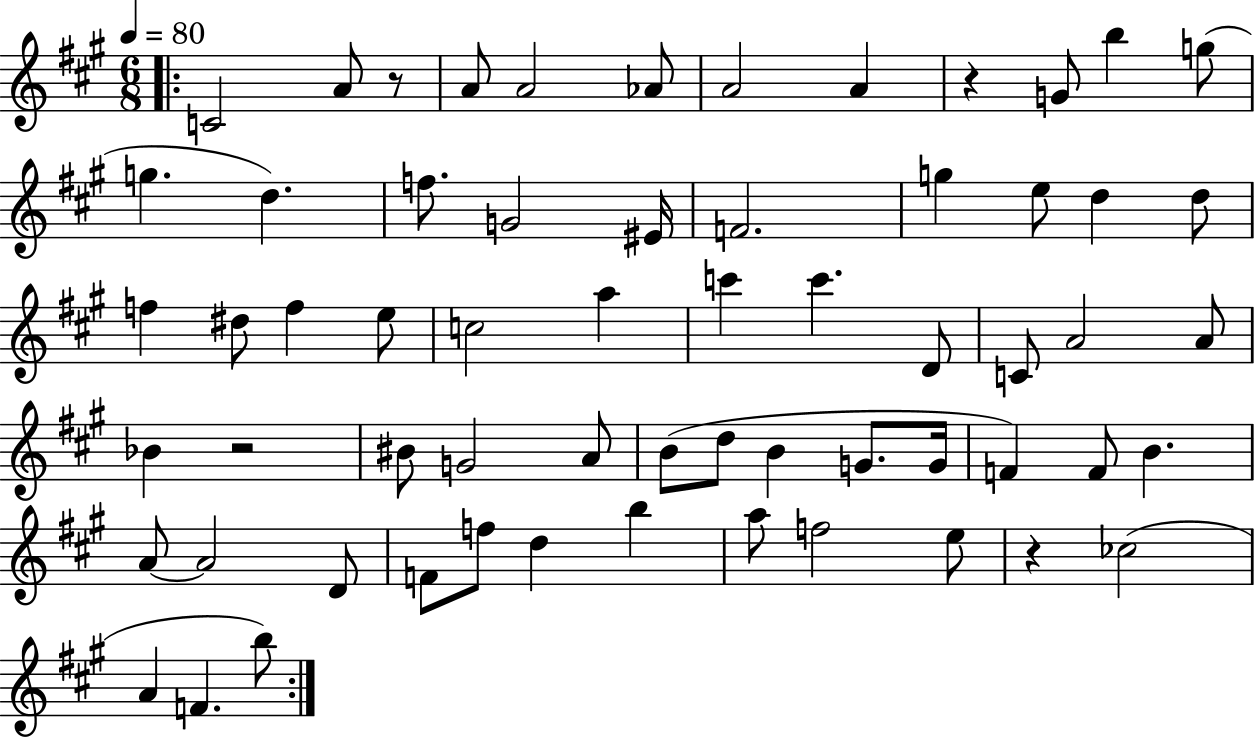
C4/h A4/e R/e A4/e A4/h Ab4/e A4/h A4/q R/q G4/e B5/q G5/e G5/q. D5/q. F5/e. G4/h E#4/s F4/h. G5/q E5/e D5/q D5/e F5/q D#5/e F5/q E5/e C5/h A5/q C6/q C6/q. D4/e C4/e A4/h A4/e Bb4/q R/h B#4/e G4/h A4/e B4/e D5/e B4/q G4/e. G4/s F4/q F4/e B4/q. A4/e A4/h D4/e F4/e F5/e D5/q B5/q A5/e F5/h E5/e R/q Cb5/h A4/q F4/q. B5/e